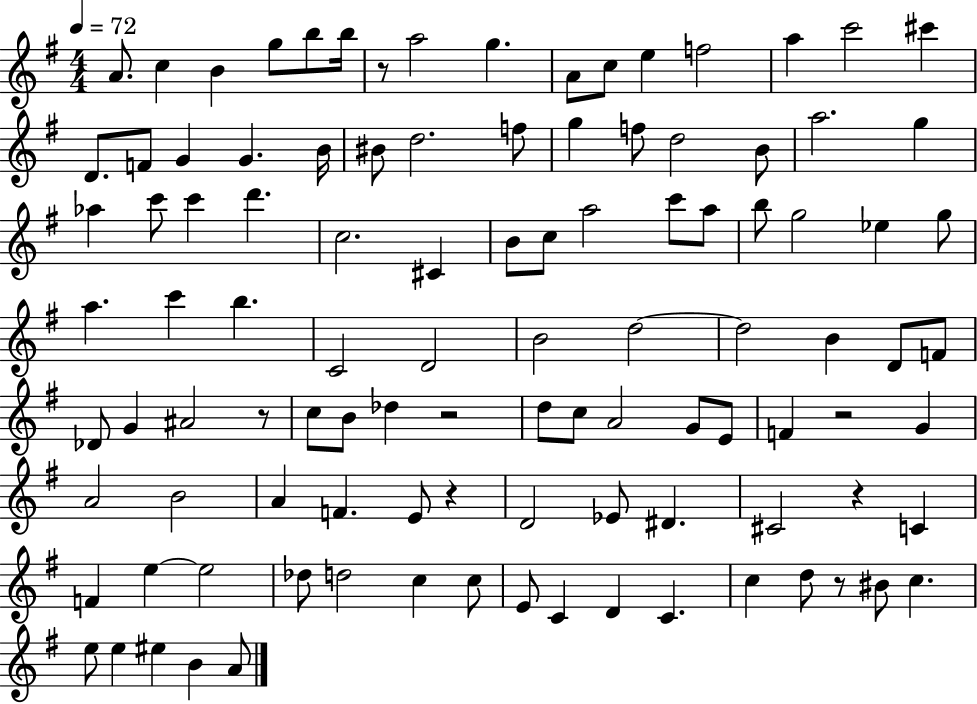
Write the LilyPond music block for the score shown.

{
  \clef treble
  \numericTimeSignature
  \time 4/4
  \key g \major
  \tempo 4 = 72
  a'8. c''4 b'4 g''8 b''8 b''16 | r8 a''2 g''4. | a'8 c''8 e''4 f''2 | a''4 c'''2 cis'''4 | \break d'8. f'8 g'4 g'4. b'16 | bis'8 d''2. f''8 | g''4 f''8 d''2 b'8 | a''2. g''4 | \break aes''4 c'''8 c'''4 d'''4. | c''2. cis'4 | b'8 c''8 a''2 c'''8 a''8 | b''8 g''2 ees''4 g''8 | \break a''4. c'''4 b''4. | c'2 d'2 | b'2 d''2~ | d''2 b'4 d'8 f'8 | \break des'8 g'4 ais'2 r8 | c''8 b'8 des''4 r2 | d''8 c''8 a'2 g'8 e'8 | f'4 r2 g'4 | \break a'2 b'2 | a'4 f'4. e'8 r4 | d'2 ees'8 dis'4. | cis'2 r4 c'4 | \break f'4 e''4~ e''2 | des''8 d''2 c''4 c''8 | e'8 c'4 d'4 c'4. | c''4 d''8 r8 bis'8 c''4. | \break e''8 e''4 eis''4 b'4 a'8 | \bar "|."
}